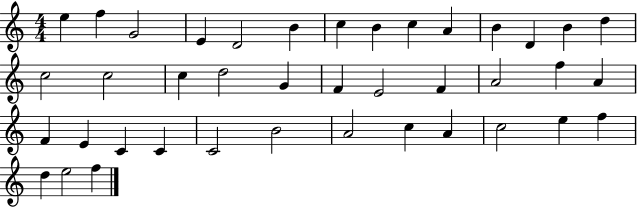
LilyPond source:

{
  \clef treble
  \numericTimeSignature
  \time 4/4
  \key c \major
  e''4 f''4 g'2 | e'4 d'2 b'4 | c''4 b'4 c''4 a'4 | b'4 d'4 b'4 d''4 | \break c''2 c''2 | c''4 d''2 g'4 | f'4 e'2 f'4 | a'2 f''4 a'4 | \break f'4 e'4 c'4 c'4 | c'2 b'2 | a'2 c''4 a'4 | c''2 e''4 f''4 | \break d''4 e''2 f''4 | \bar "|."
}